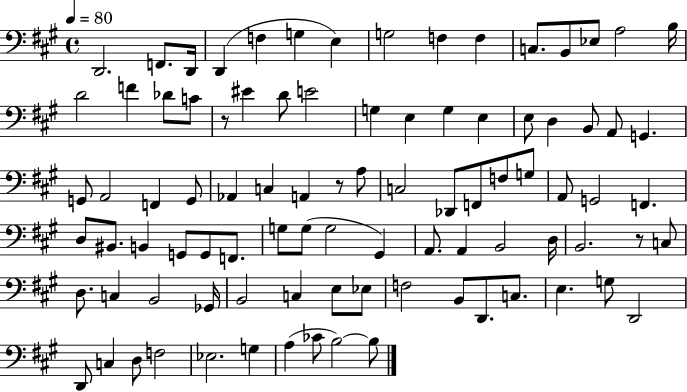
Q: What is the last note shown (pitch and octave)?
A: B3